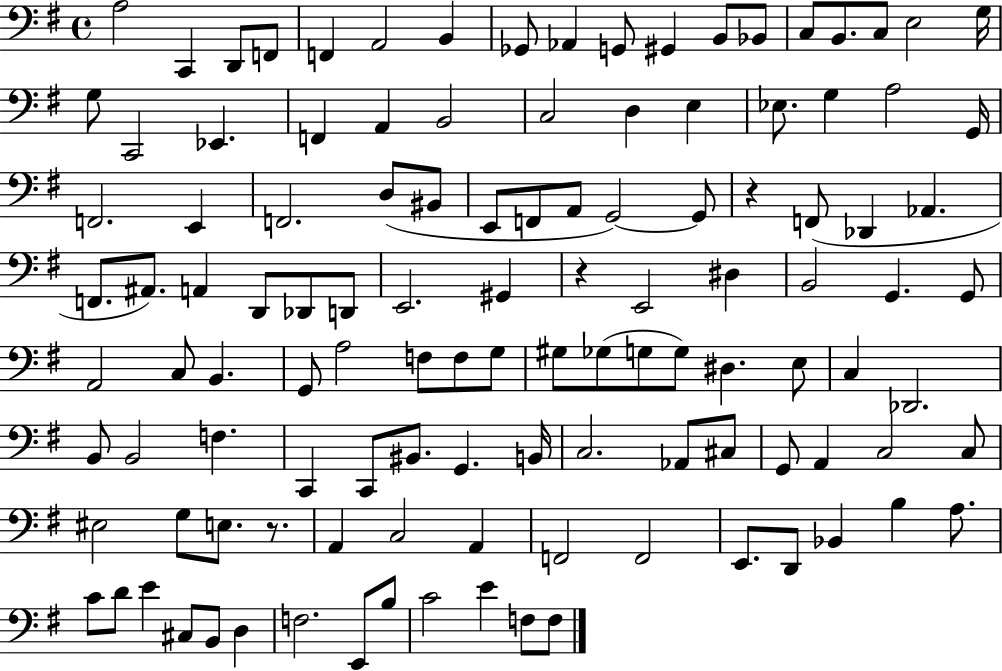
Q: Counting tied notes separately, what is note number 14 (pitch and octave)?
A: C3